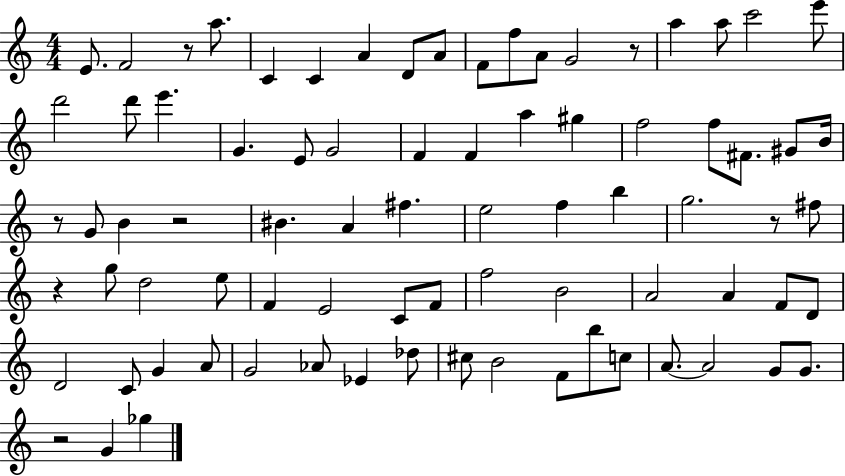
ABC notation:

X:1
T:
M:4/4
L:1/8
K:C
E3/2 F4 z a3/2 | C2 C2 A2 D A | F f A G4 z | a2 a c'4 e' |
d'4 d' e'3 | G3 E G4 | F2 F2 a2 ^g2 | f4 f ^F3/2 ^G B/2 |
z G B2 z4 | ^B3 A2 ^f3 | e4 f2 b2 | g6 z ^f |
z2 g d4 e | F2 E4 C F | f4 B4 | A4 A2 F D |
D4 C G2 A | G4 _A _E2 _d | ^c B4 F b =c | A3/2- A4 G G3/2 |
z4 G2 _g2 |]